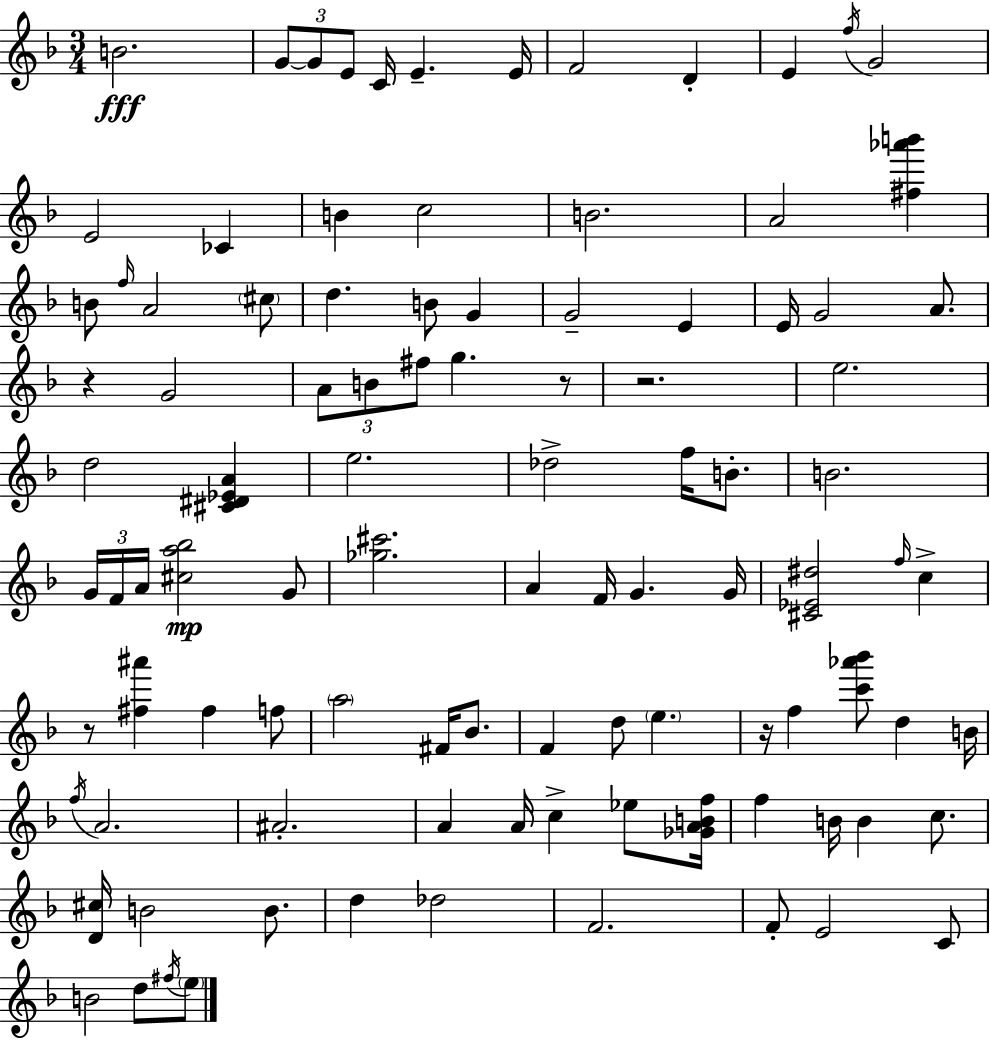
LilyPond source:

{
  \clef treble
  \numericTimeSignature
  \time 3/4
  \key d \minor
  b'2.\fff | \tuplet 3/2 { g'8~ g'8 e'8 } c'16 e'4.-- e'16 | f'2 d'4-. | e'4 \acciaccatura { f''16 } g'2 | \break e'2 ces'4 | b'4 c''2 | b'2. | a'2 <fis'' aes''' b'''>4 | \break b'8 \grace { f''16 } a'2 \parenthesize cis''8 | d''4. b'8 g'4 | g'2-- e'4 | e'16 g'2 a'8. | \break r4 g'2 | \tuplet 3/2 { a'8 b'8 fis''8 } g''4. r8 | r2. | e''2. | \break d''2 <cis' dis' ees' a'>4 | e''2. | des''2-> f''16 b'8.-. | b'2. | \break \tuplet 3/2 { g'16 f'16 a'16 } <cis'' a'' bes''>2\mp g'8 | <ges'' cis'''>2. | a'4 f'16 g'4. g'16 | <cis' ees' dis''>2 \grace { f''16 } c''4-> | \break r8 <fis'' ais'''>4 fis''4 f''8 | \parenthesize a''2 fis'16 bes'8. | f'4 d''8 \parenthesize e''4. | r16 f''4 <c''' aes''' bes'''>8 d''4 b'16 | \break \acciaccatura { f''16 } a'2. | ais'2.-. | a'4 a'16 c''4-> ees''8 <ges' a' b' f''>16 | f''4 b'16 b'4 c''8. | \break <d' cis''>16 b'2 b'8. | d''4 des''2 | f'2. | f'8-. e'2 c'8 | \break b'2 d''8 \acciaccatura { fis''16 } \parenthesize e''8 | \bar "|."
}